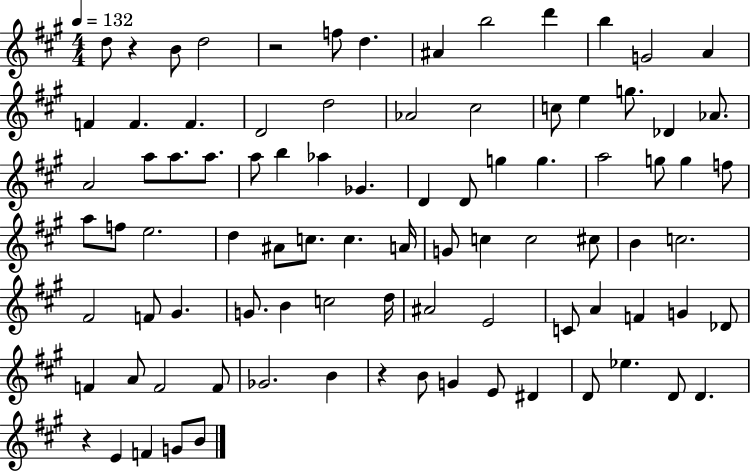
D5/e R/q B4/e D5/h R/h F5/e D5/q. A#4/q B5/h D6/q B5/q G4/h A4/q F4/q F4/q. F4/q. D4/h D5/h Ab4/h C#5/h C5/e E5/q G5/e. Db4/q Ab4/e. A4/h A5/e A5/e. A5/e. A5/e B5/q Ab5/q Gb4/q. D4/q D4/e G5/q G5/q. A5/h G5/e G5/q F5/e A5/e F5/e E5/h. D5/q A#4/e C5/e. C5/q. A4/s G4/e C5/q C5/h C#5/e B4/q C5/h. F#4/h F4/e G#4/q. G4/e. B4/q C5/h D5/s A#4/h E4/h C4/e A4/q F4/q G4/q Db4/e F4/q A4/e F4/h F4/e Gb4/h. B4/q R/q B4/e G4/q E4/e D#4/q D4/e Eb5/q. D4/e D4/q. R/q E4/q F4/q G4/e B4/e